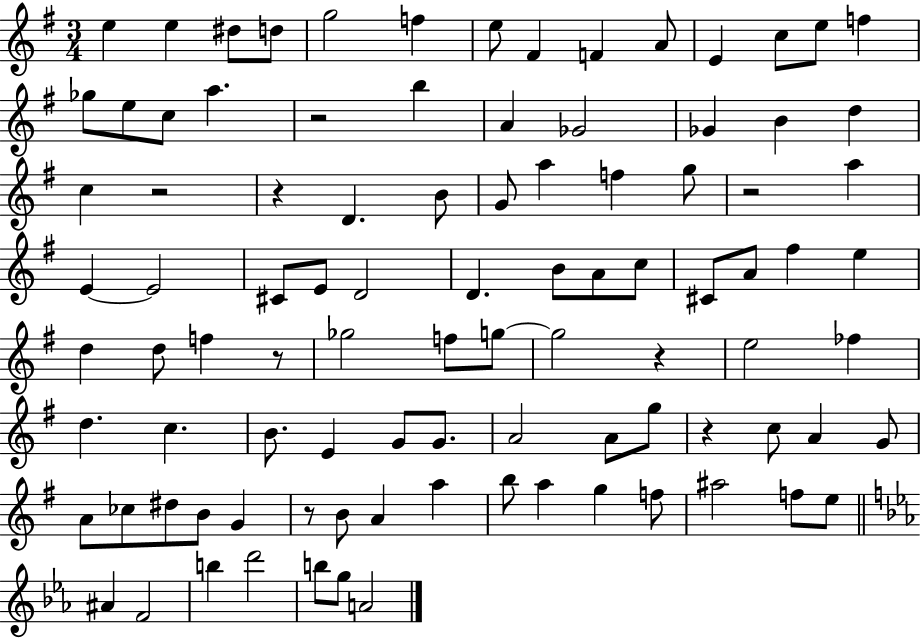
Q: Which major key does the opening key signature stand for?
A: G major